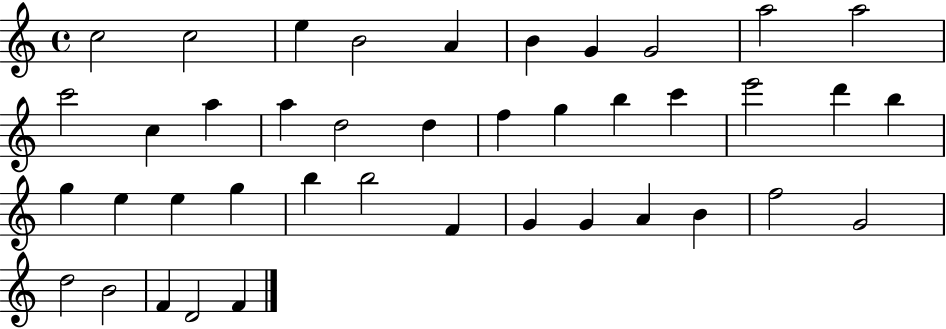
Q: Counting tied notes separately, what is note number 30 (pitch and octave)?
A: F4